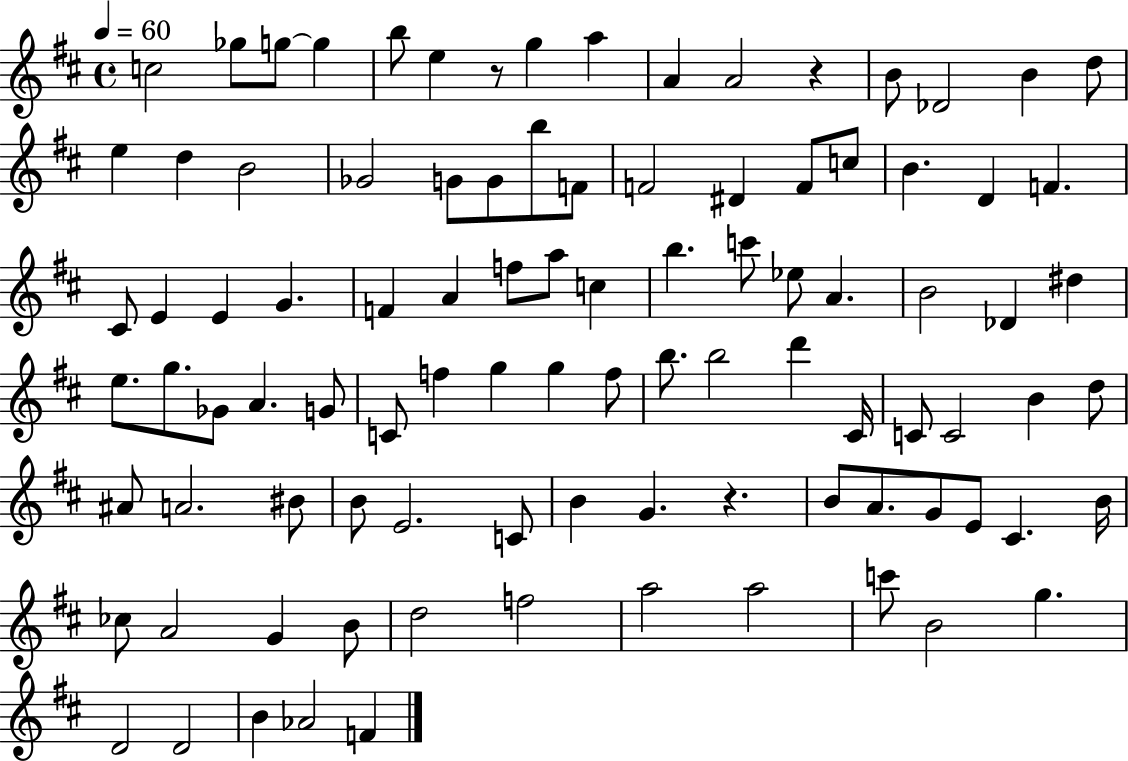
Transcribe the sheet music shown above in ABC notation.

X:1
T:
M:C
L:1/8
Q:1/4=60
K:D
=c4 _g =g- =g2 | b e2 z g2 a2 | A2 A4 z2 | B _D4 B2 =d |
e2 d2 B4 | _G4 =G =G b =F | =F4 ^D2 =F =c | B3 D2 =F3 |
C E2 E2 G3 | =F2 A2 =f a =c2 | b3 =c' _e A3 | B4 _D2 ^d2 |
e3/2 g3/2 _G A3 =G | =C =f2 g2 g2 =f | b3/2 b4 d'2 C/2 | =C =C4 B2 d |
^A =A6 ^B | B E6 =C | B2 G3 z3 | B A3/2 G E C3 B/2 |
_c A4 G2 B | d4 =f4 | a4 a4 | =c' B4 g3 |
D4 D4 | B2 _A4 =F2 |]